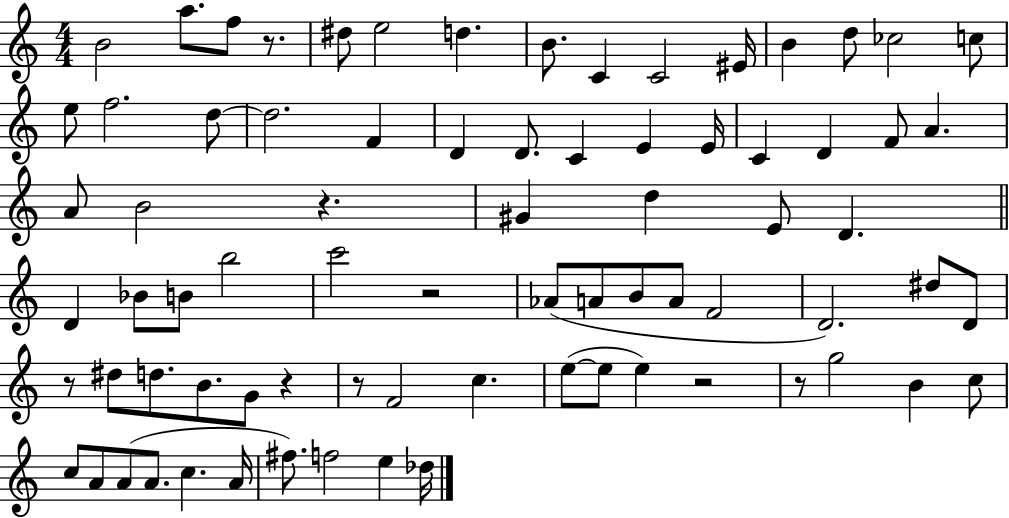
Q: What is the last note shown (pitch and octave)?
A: Db5